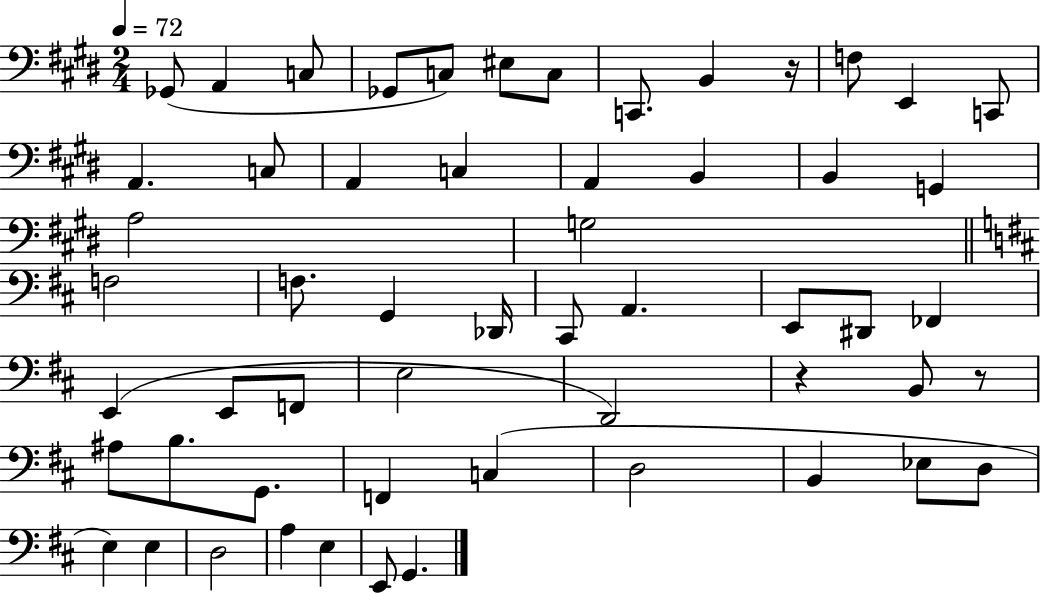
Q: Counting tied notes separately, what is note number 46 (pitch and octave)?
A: D3